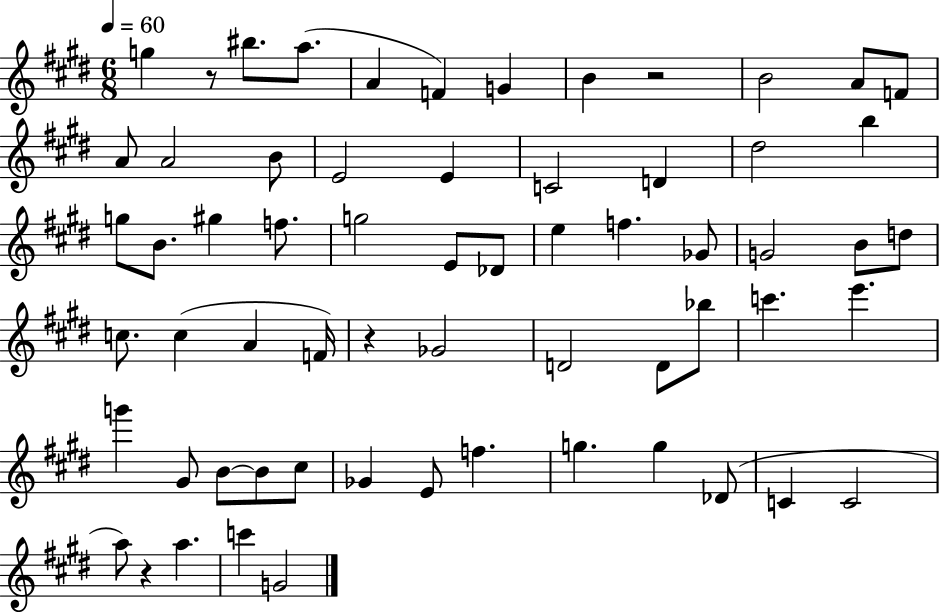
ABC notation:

X:1
T:
M:6/8
L:1/8
Q:1/4=60
K:E
=g2 z ^b3/2 (a3/2 | A2 =F2) =G2 | B2 z4 | B4 A =F |
A A4 B | E4 E2 | =C4 =D2 | d4 b2 |
=g B3/2 ^g2 =f3/2 | =g4 E _D | e2 =f3 _G | =G4 B =d |
=c3/2 (=c2 A2 =F/2) | z2 _G4 | =D4 =D _b | =c'3 e'3 |
=g'2 ^G B- B c | _G2 E =f3 | =g3 =g2 (_D | =C2 =C4 |
a) z2 a3 | =c'2 =G4 |]